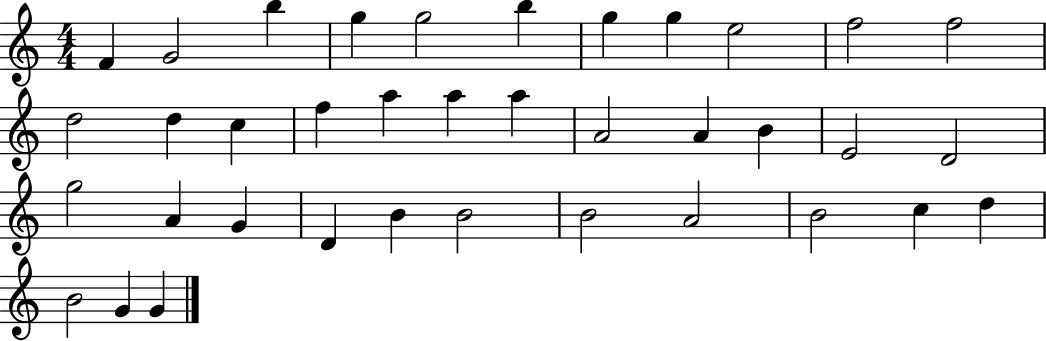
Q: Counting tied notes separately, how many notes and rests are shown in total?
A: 37